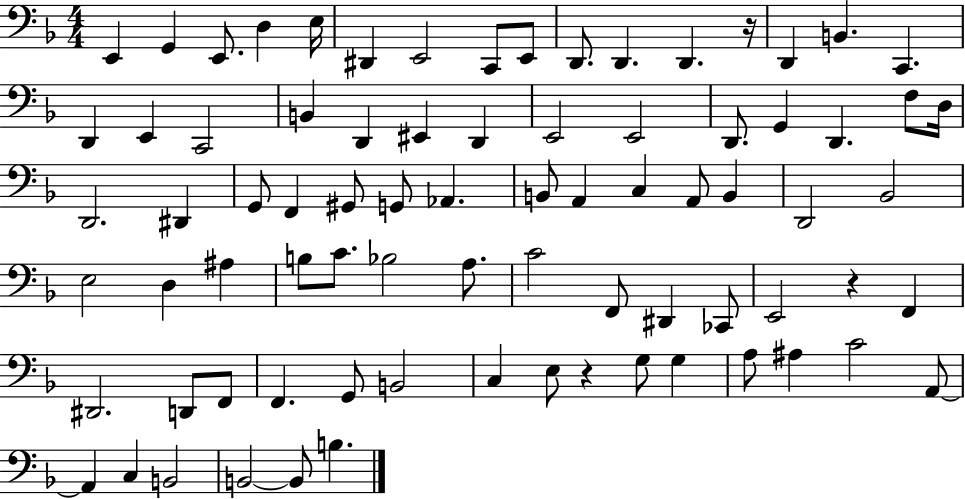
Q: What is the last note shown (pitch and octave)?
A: B3